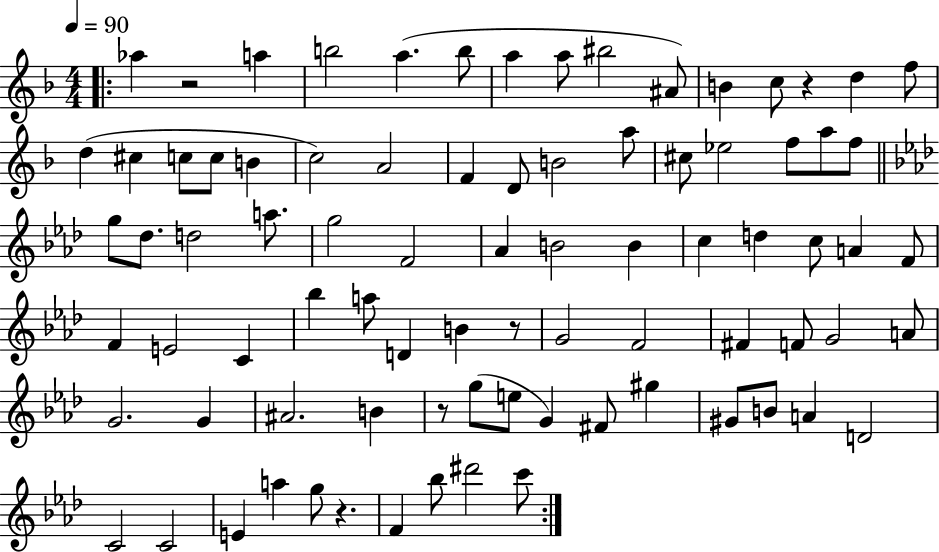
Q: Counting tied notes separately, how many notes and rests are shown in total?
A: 83